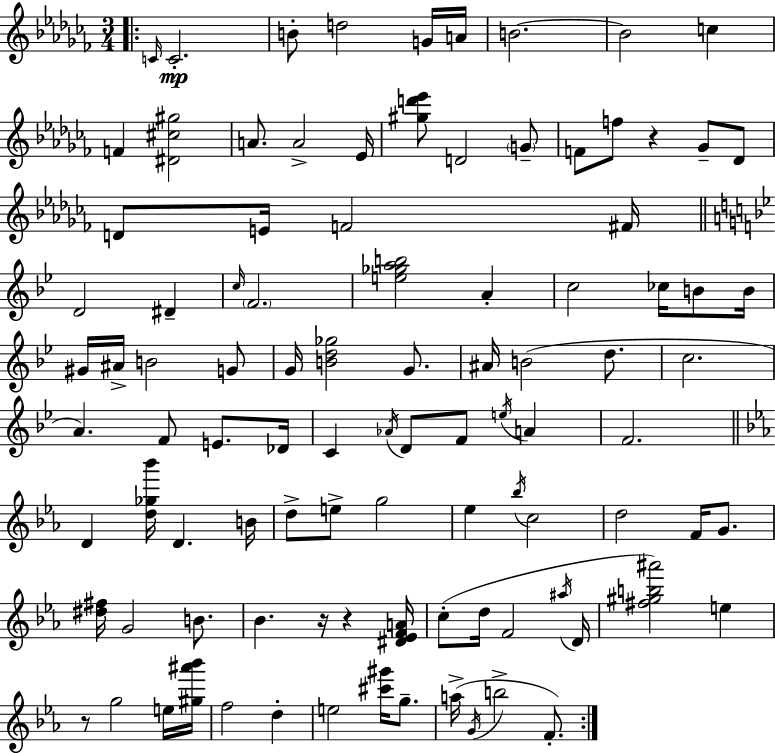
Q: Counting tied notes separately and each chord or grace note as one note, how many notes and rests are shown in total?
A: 98